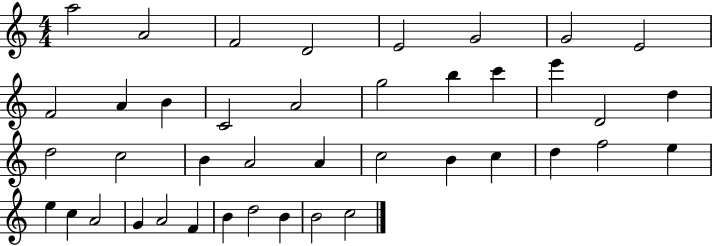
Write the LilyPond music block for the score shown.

{
  \clef treble
  \numericTimeSignature
  \time 4/4
  \key c \major
  a''2 a'2 | f'2 d'2 | e'2 g'2 | g'2 e'2 | \break f'2 a'4 b'4 | c'2 a'2 | g''2 b''4 c'''4 | e'''4 d'2 d''4 | \break d''2 c''2 | b'4 a'2 a'4 | c''2 b'4 c''4 | d''4 f''2 e''4 | \break e''4 c''4 a'2 | g'4 a'2 f'4 | b'4 d''2 b'4 | b'2 c''2 | \break \bar "|."
}